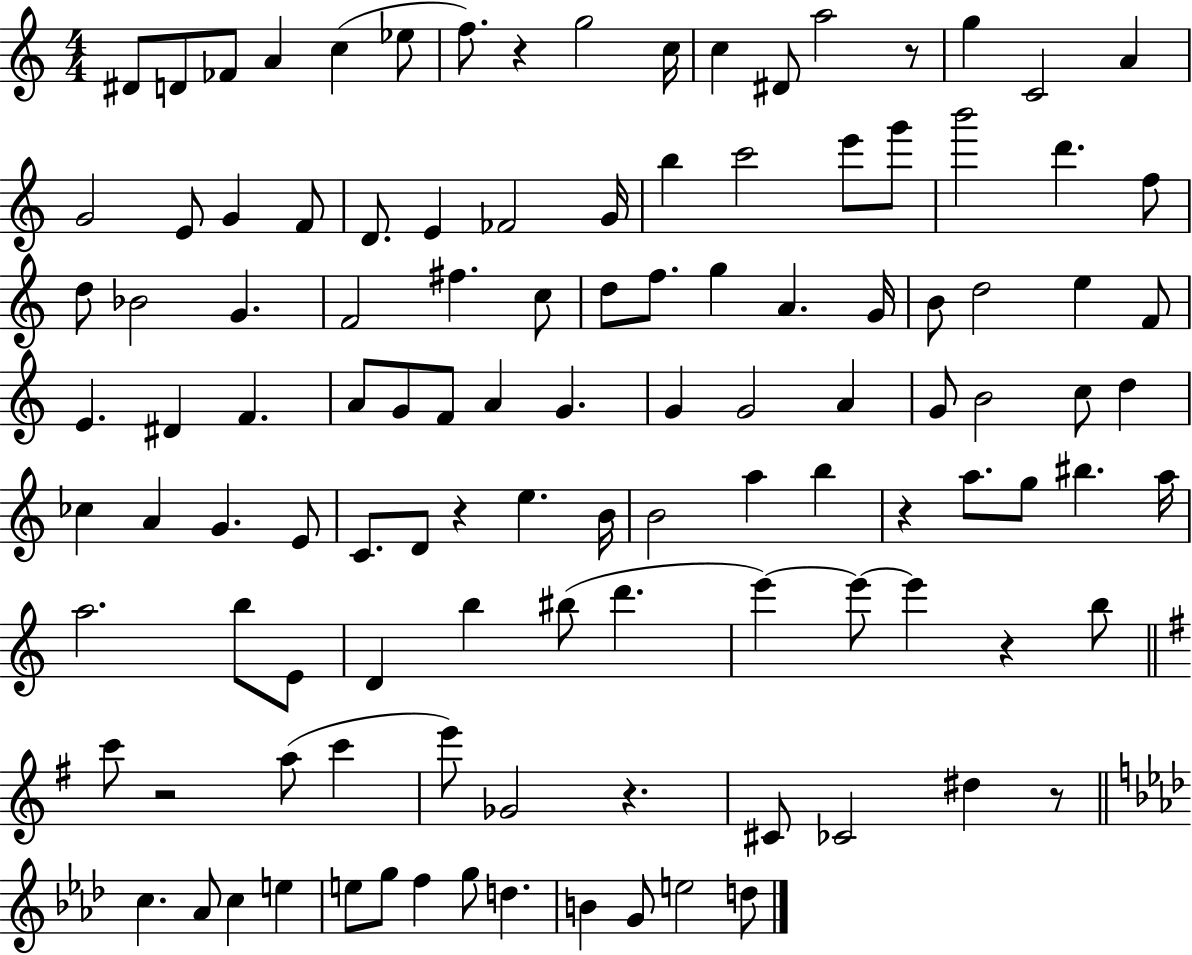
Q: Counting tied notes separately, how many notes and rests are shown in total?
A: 115